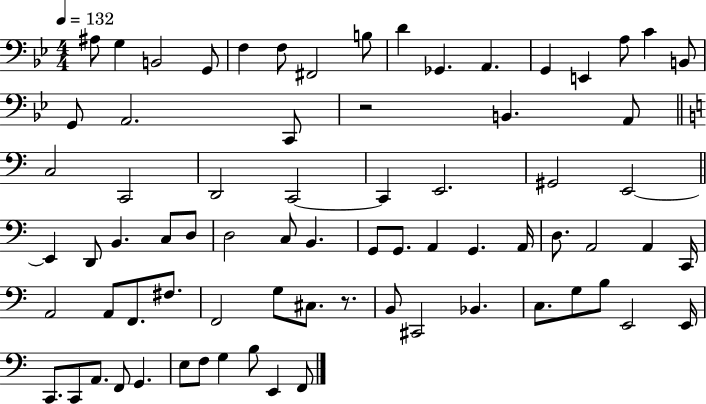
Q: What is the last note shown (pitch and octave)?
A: F2